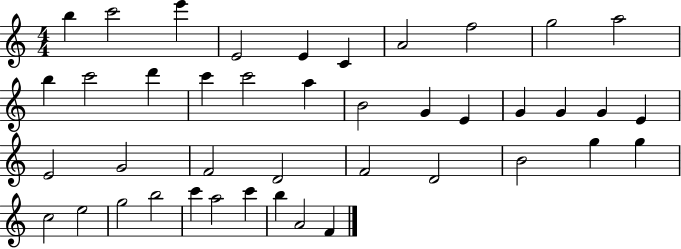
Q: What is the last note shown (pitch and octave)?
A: F4